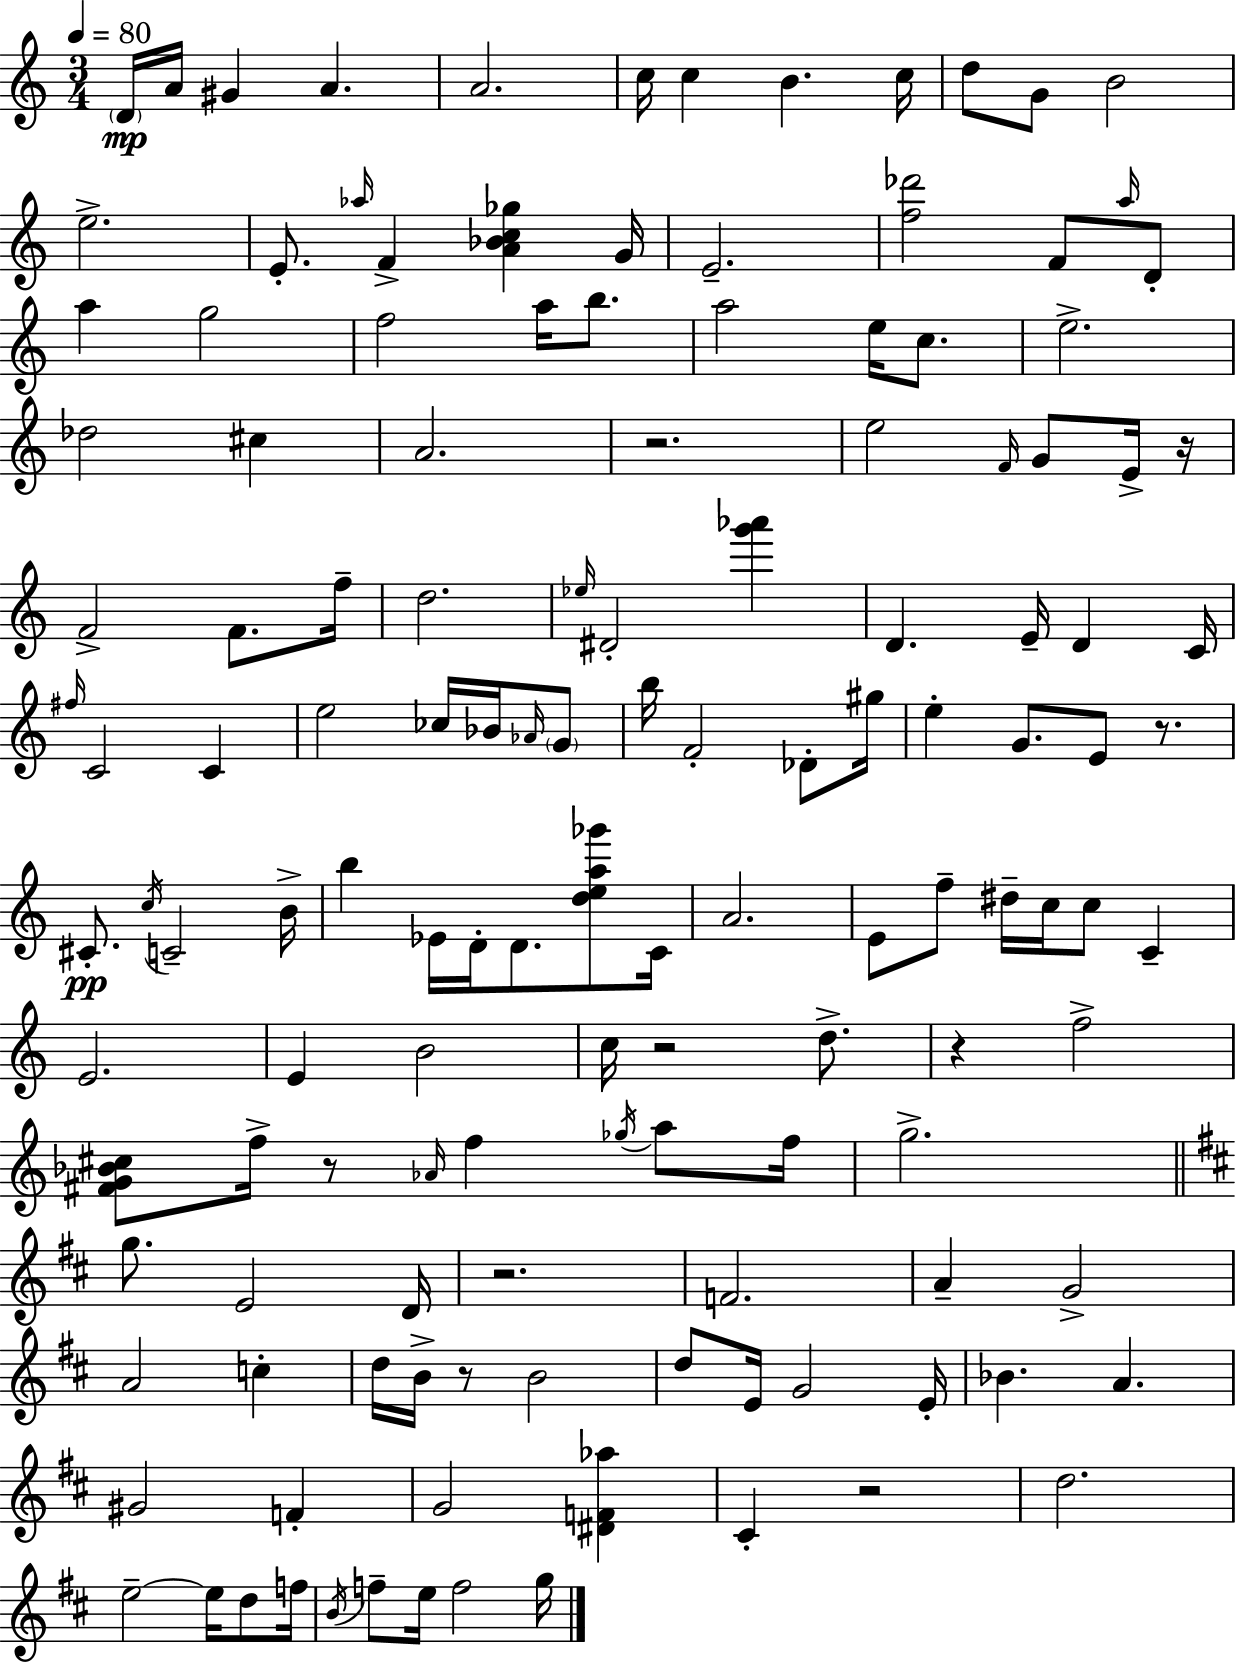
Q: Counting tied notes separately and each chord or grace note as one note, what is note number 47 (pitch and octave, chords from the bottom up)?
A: D4